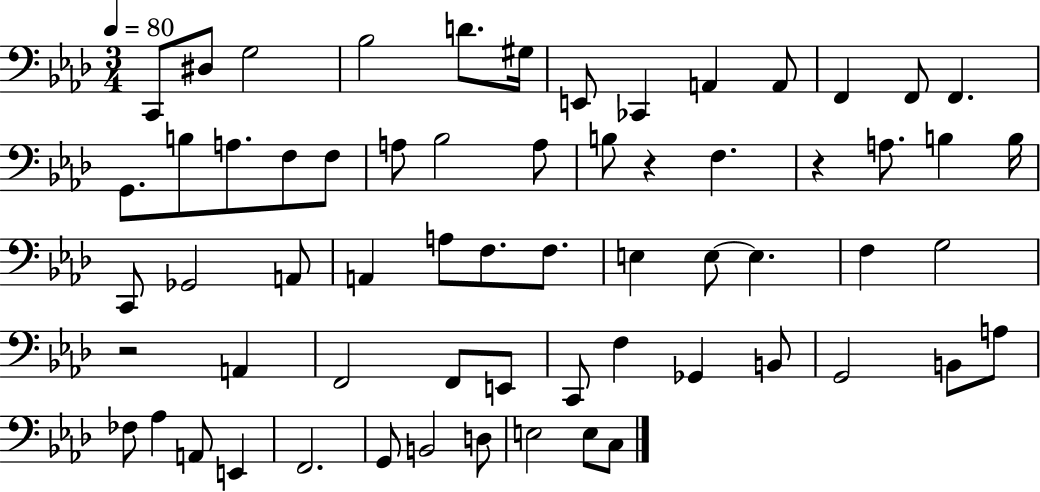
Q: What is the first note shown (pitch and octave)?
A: C2